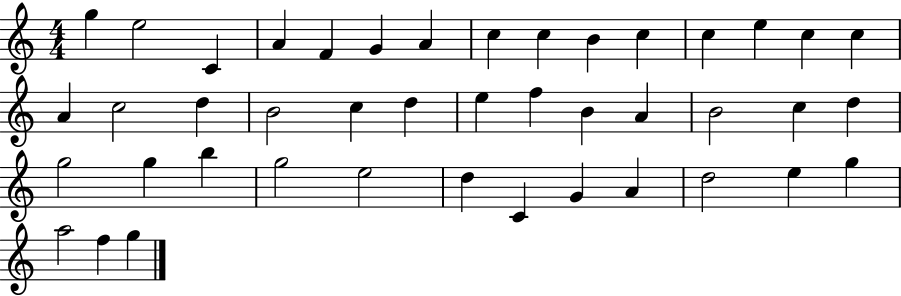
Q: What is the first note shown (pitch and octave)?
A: G5